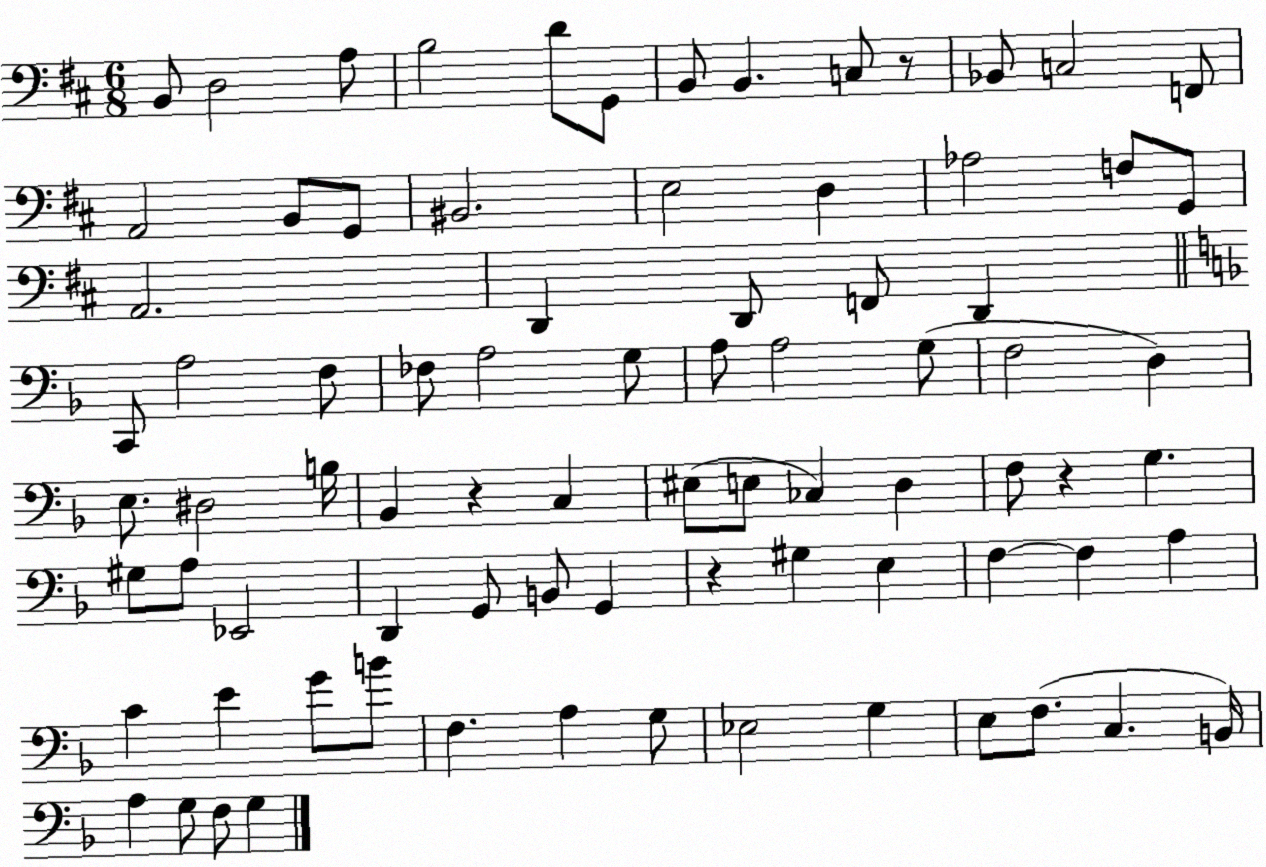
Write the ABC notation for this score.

X:1
T:
M:6/8
L:1/8
K:D clef=bass
B,, D,4 A, | B,4 D G,, | B,, B,,3 =C, z | _B,, =C,4 =F,, |
A,,4 B,, G,, | ^B,,6 | E,4 D,2 | _A,4 =F, G,, |
A,,6 | D,,2 D,, =F,, D,,2 ||
K:Dm clef=bass
C,, A,4 F, | _F, A,4 G, | A, A,4 (G, | F,4 D,2) |
E,3/2 ^D,4 =B,/2 | B,,2 z2 C,2 | (^E, =E, _C,2) D,2 | F, z2 G,3 |
^G, A, _E,,4 | D,,2 G,, =B,, G,,2 | z2 ^G,2 E,2 | F,2- F,2 A,2 |
C2 E2 G =B | F,3 A,2 G, | _E,4 G,2 | E, (F,3/2 C,3 =B,,/2) |
A,2 G, F, G,2 |]